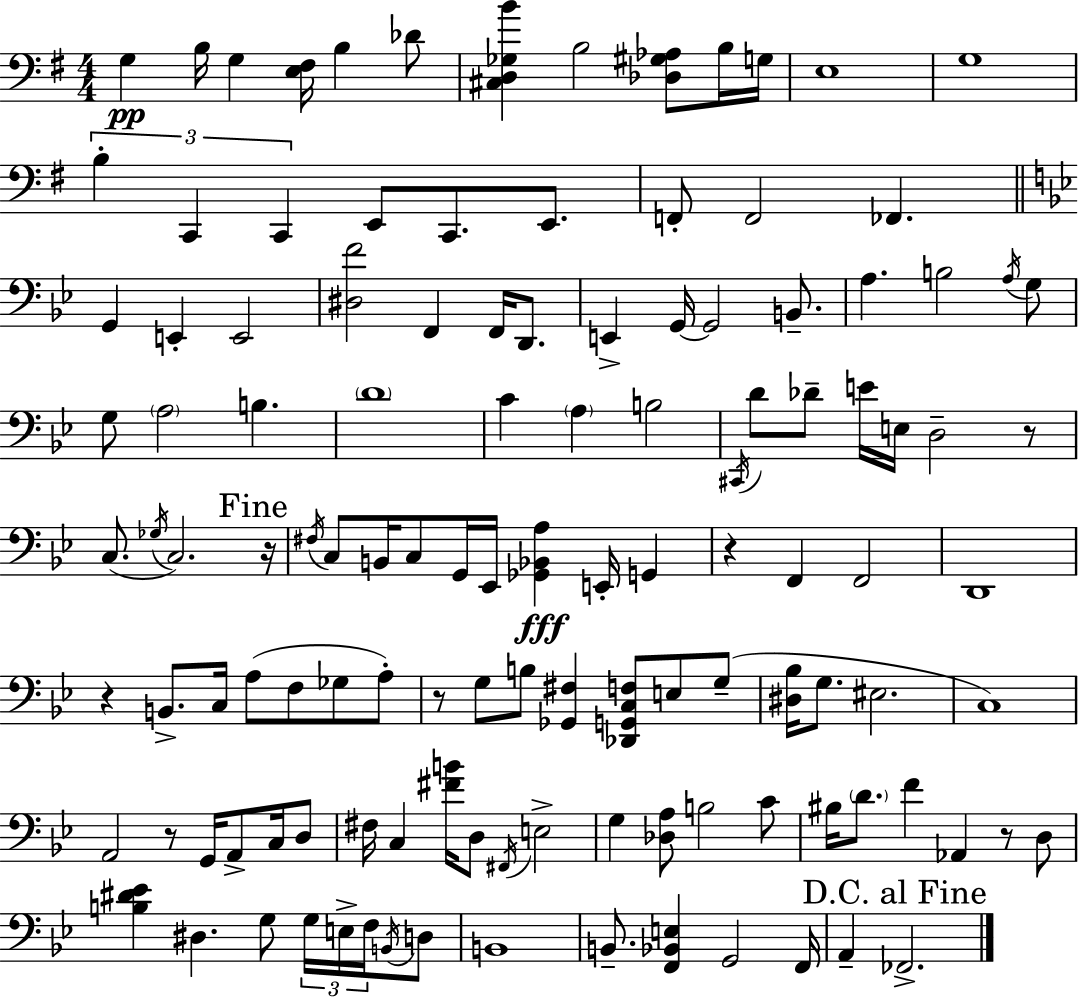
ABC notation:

X:1
T:
M:4/4
L:1/8
K:G clef=bass
!pp!G,2 B,/2 G,2 [E,F,]/2 B,2 _D | [^C,D,_G,B]2 B,4 [_D,^G,_A,] B,/2 =G,/2 | E,8 | G,8 |
(3.B,2 C,,2 C,,2 E,, C,,3/2 E,,3/2 | .=F,, =F,,4 _F,,3 ||
K:Gm clef=bass
G,,2 .=E,,2 =E,,4 | [^D,F]4 F,,2 F,,/2 =D,,3/2 | !accent!=E,,2 G,,/2- G,,4 !tenuto!=B,,3/2 | A,3 =B,4 {/A,/2} G, |
G, A,4 =B,3 | D8 | C2 A,2 =B,4 | {/^C,,/2} D !tenuto!_D =E/2 =E,/2 !tenuto!=D,4 z |
(C,3/2 {/_G,/2} C,6) z/2 "^Fine"| {/^F,/2} C, =B,,/2 C, G,,/2 E,,/2 !fff![_G,,_B,,A,]2 .=E,,/2 =G,,2 | z2 F,,2 F,,4 | D,,8 |
z2 !accent!=B,,3/2 C,/2 (A, F, _G, .A,) | z G, =B, [_G,,^F,]2 [_D,,=G,,C,=F,] =E, (!tenuto!=G, | [^D,B,]/2 G,3/2 ^E,6 | C,8) |
A,,4 z G,,/2 !accent!A,, C,/2 D, | ^F,/2 C,2 [^F=B]/2 D, {/^F,,/2} !accent!=E,4 | G,2 [_D,A,] =B,4 C | ^B,/2 D3/2 F2 _A,,2 z D, |
[=B,^DE]2 ^D,3 G, (3G,/2 !accent!=E,/2 F,/2 {/=B,,/2} =D, | =B,,8 | !tenuto!=B,,3/2 [F,,_B,,=E,]2 G,,4 F,,/2 | !tenuto!A,,2 !accent!_F,,6 "^D.C. al Fine"|]